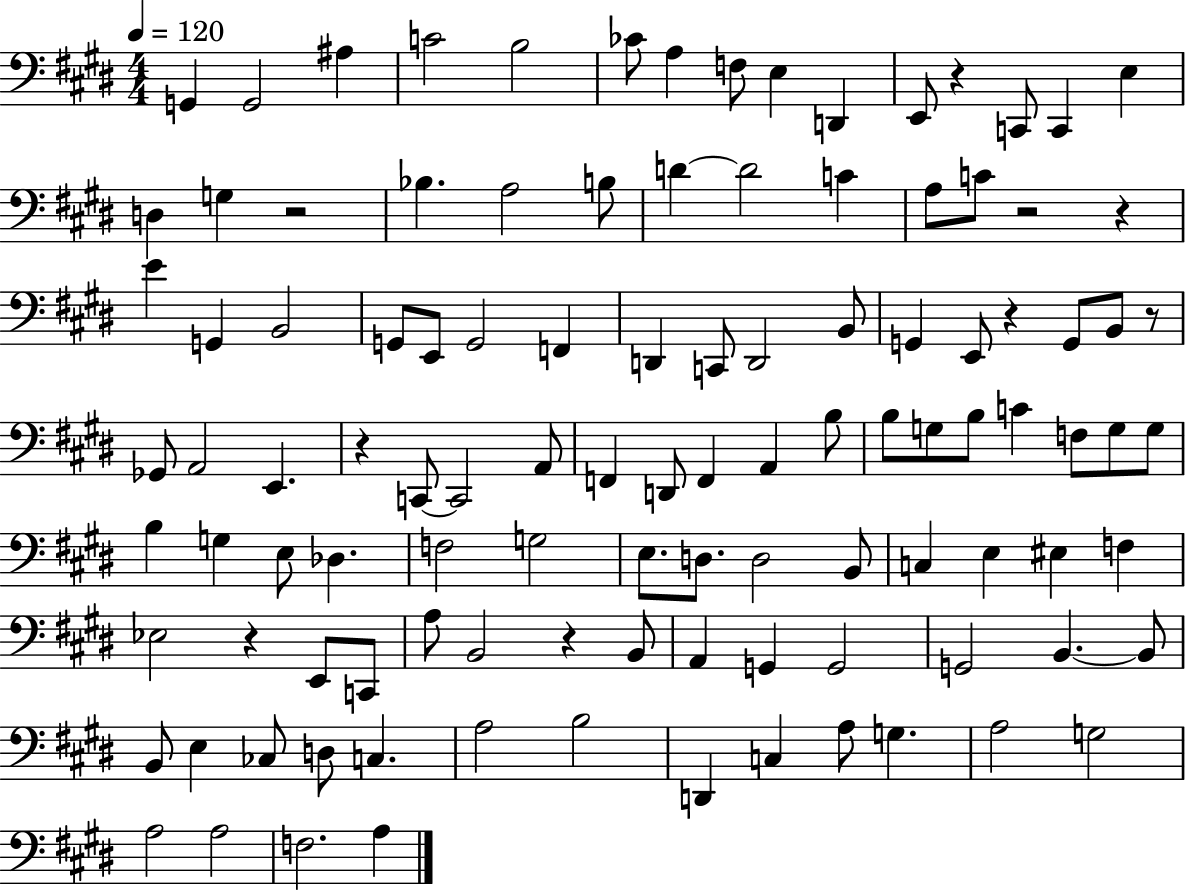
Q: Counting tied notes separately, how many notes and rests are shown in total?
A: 109